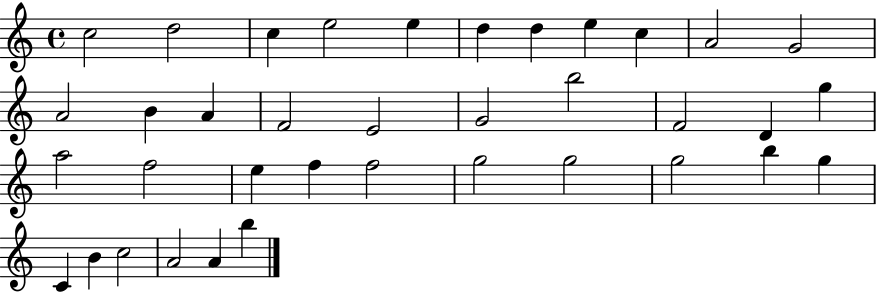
C5/h D5/h C5/q E5/h E5/q D5/q D5/q E5/q C5/q A4/h G4/h A4/h B4/q A4/q F4/h E4/h G4/h B5/h F4/h D4/q G5/q A5/h F5/h E5/q F5/q F5/h G5/h G5/h G5/h B5/q G5/q C4/q B4/q C5/h A4/h A4/q B5/q